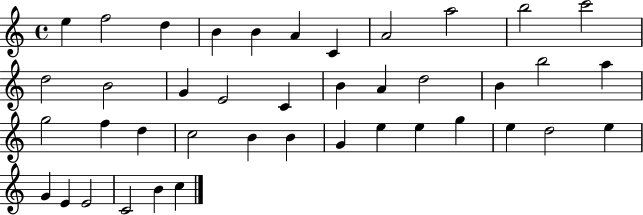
E5/q F5/h D5/q B4/q B4/q A4/q C4/q A4/h A5/h B5/h C6/h D5/h B4/h G4/q E4/h C4/q B4/q A4/q D5/h B4/q B5/h A5/q G5/h F5/q D5/q C5/h B4/q B4/q G4/q E5/q E5/q G5/q E5/q D5/h E5/q G4/q E4/q E4/h C4/h B4/q C5/q